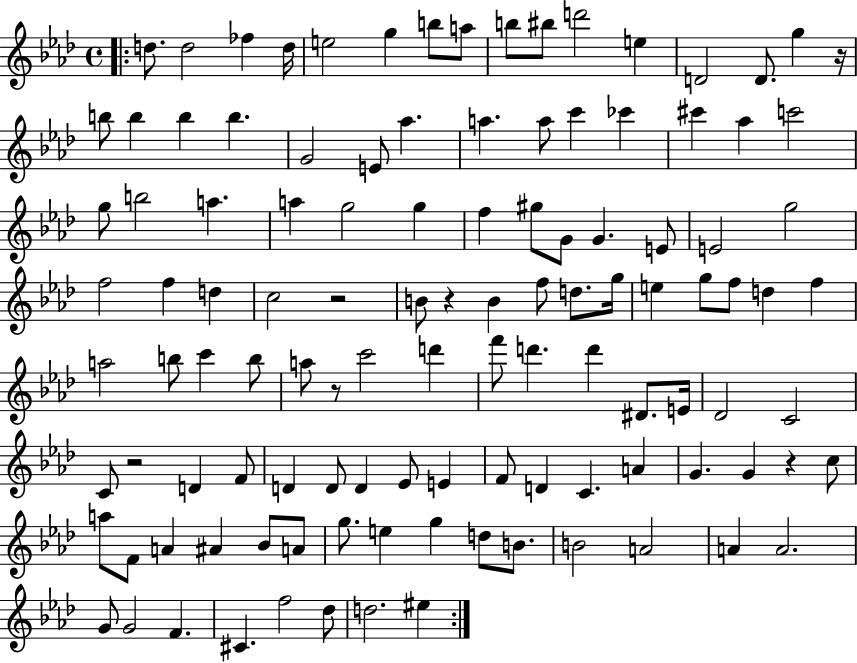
X:1
T:
M:C
L:1/8
K:Ab
|: =d3/2 =d4 _f2 =d/2 | =e4 g2 =b =a | =b ^b =d'4 =e2 | =D4 =D3/2 g2 z/2 |
=b =b2 =b2 =b3 | G4 =E a3 | =a3 =a c'2 _c'2 | ^c'2 a2 =c'4 |
g =b4 =a3 | =a2 g4 g2 | f2 ^g =G =G3 =E | =E4 g4 |
f4 f2 =d2 | c4 z4 | =B z2 =B2 f =d3/2 g/2 | =e2 g f =d2 f2 |
=a4 =b c'2 =b | =a z c'4 =d'2 | f' =d'3 =d'2 ^D3/2 =E/2 | D4 C4 |
C z4 =D2 F | =D2 =D =D2 E =E2 | F =D2 C3 =A2 | G3 G2 z2 c |
=a F =A2 ^A2 B =A | g3/2 =e2 g2 =d =B3/2 | =B4 =A4 | =A2 =A6 |
G G4 F3 | ^C3 f4 d | =d6 ^e2 :|